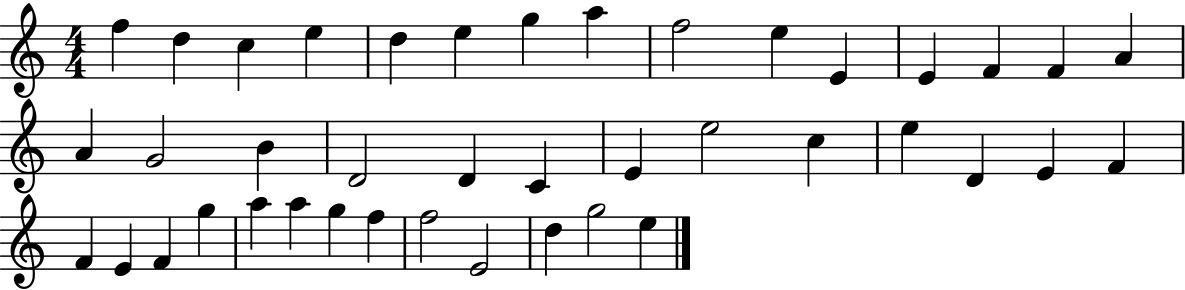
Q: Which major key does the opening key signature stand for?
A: C major